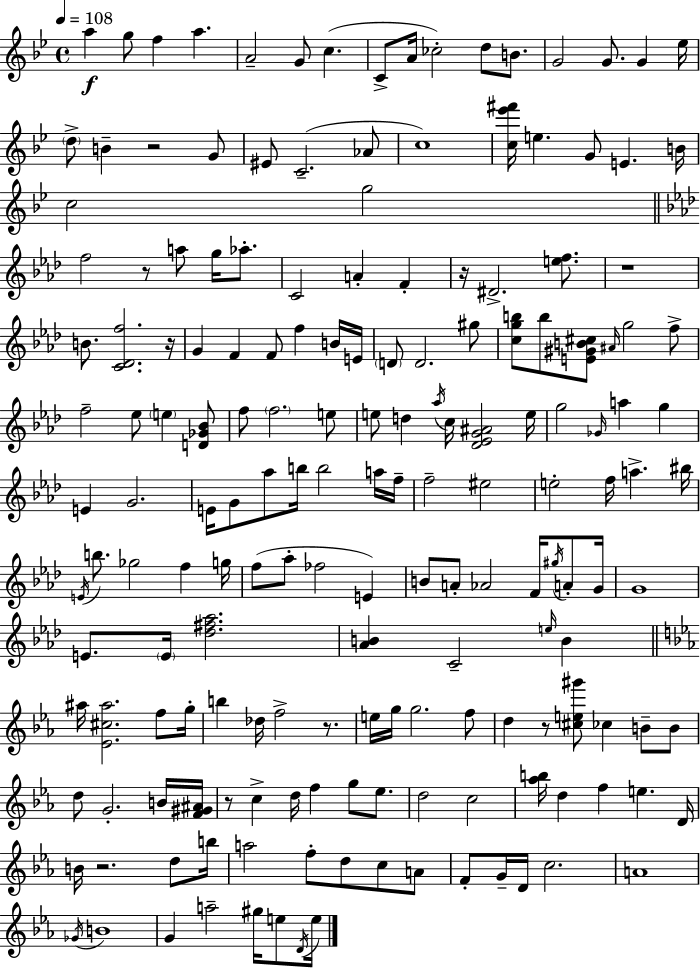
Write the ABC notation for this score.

X:1
T:
M:C
L:1/8
Q:1/4=108
K:Bb
!f!a2 g f2 a3 | !tenuto!A4 G (c3 | !accent!C A/2 ._c4) d =B3/2 | G4 G3/2 G2 e/2 |
!accent!d !tenuto!=B2 z4 G | ^E (!tenuto!C6 _A | c8) | [ce'^f']/2 =e3 G =E3 =B/2 |
c4 g4 ||
K:Fm
f4 z =a g/2 ._a3/2 | C4 .=A2 .F2 | z/2 !accent!^D6 [=ef]3/2 | z8 |
=B3/2 [CDf]6 z/2 | G2 F2 F f2 =B/2 =E/2 | =D =D6 ^g | [cg=b] =b [=E^G=B^c] {^A/2} =g4 !accent!f |
!tenuto!f4 e =e2 [=D_GB] | f f6 =e | =e =d2 {/a/2} c/2 [_D_EG^A]4 =e/2 | g4 {_G/2} =a2 =g2 |
=E2 G6 | =E/2 G a =b/2 =b4 =a/2 !tenuto!f/2 | !tenuto!f4 ^e4 | .=e4 f/2 !accent!=a3 ^b/2 |
{/=E/2} =b3/2 _g4 f2 =g/2 | (f .a _f4 =E2) | =B .=A _A4 F/2 {/^g/2} .=A =G/2 | G8 |
=E3/2 =E/2 [d^fa]6 | [A=B]2 !tenuto!C4 {=e/2} =B2 ||
K:Cm
^a/2 [E^c^a]6 f .g/2 | =b2 _d/2 !accent!f4 z3/2 | =e/2 g/2 g6 f | d2 z [^c=e^g'] _c2 !tenuto!=B =B |
d .G6 =B/2 [F^G^A]/2 | z !accent!c2 d/2 f2 g e3/2 | d4 c4 | [a=b]/2 d2 f2 =e3 D/2 |
=B/2 z6 d =b/2 | =a4 .f d c =A | .F !tenuto!G/2 D/2 c6 | =A8 |
{/_G/2} =B8 | G2 !tenuto!=a4 ^g/2 =e {/D/2} =e/2 |]